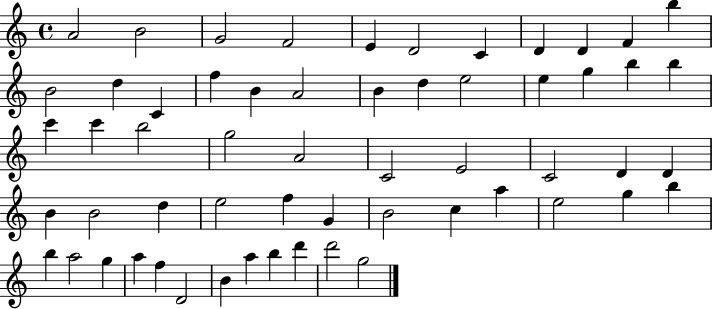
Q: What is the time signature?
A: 4/4